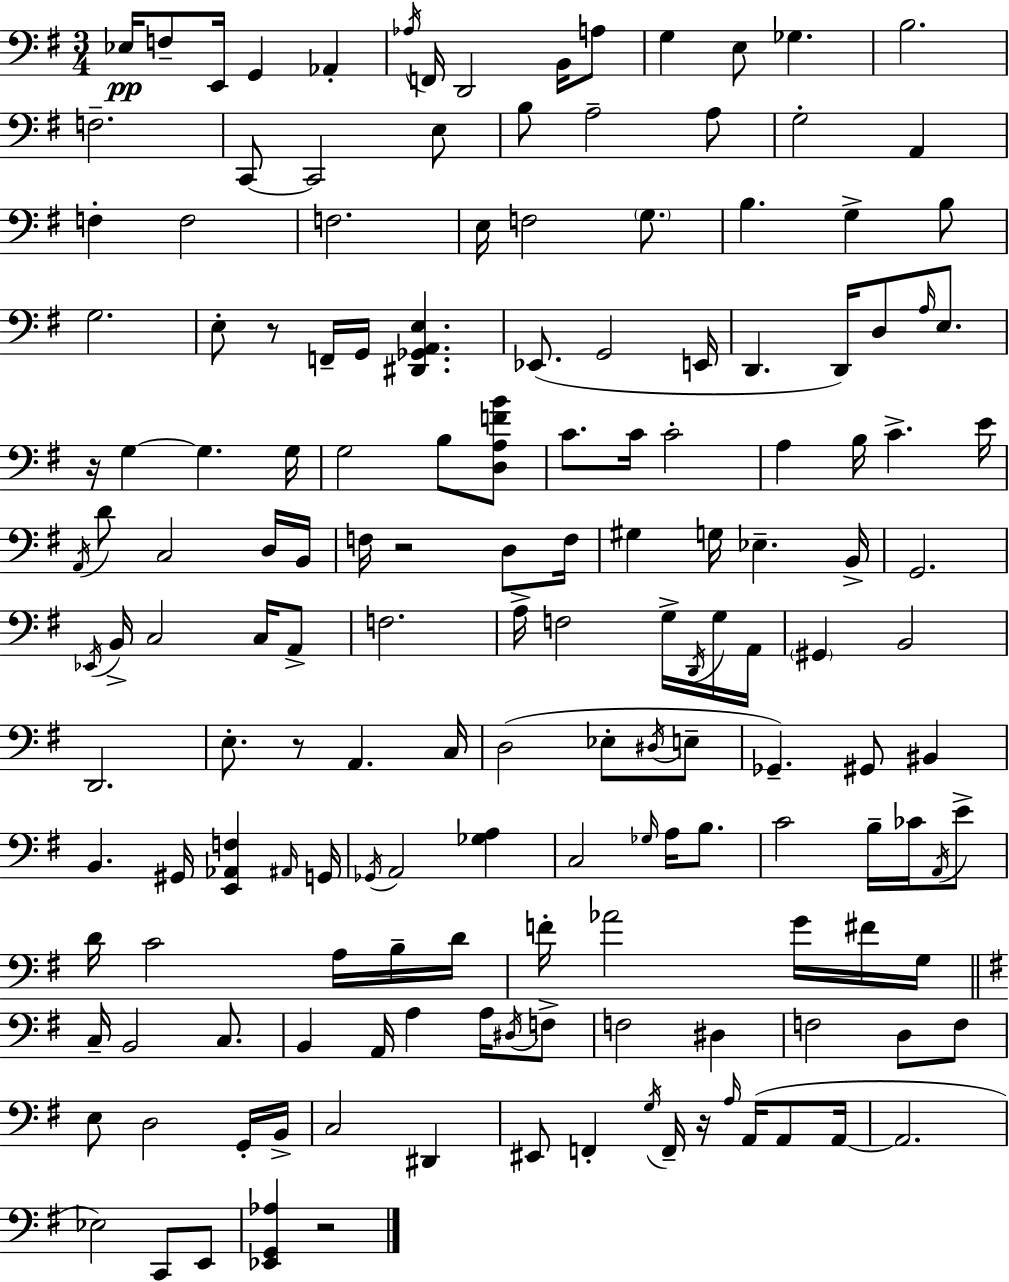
Eb3/s F3/e E2/s G2/q Ab2/q {Ab3/s} F2/s D2/h B2/s A3/e G3/q E3/e Gb3/q. B3/h. F3/h. C2/e C2/h E3/e B3/e A3/h A3/e G3/h A2/q F3/q F3/h F3/h. E3/s F3/h G3/e. B3/q. G3/q B3/e G3/h. E3/e R/e F2/s G2/s [D#2,Gb2,A2,E3]/q. Eb2/e. G2/h E2/s D2/q. D2/s D3/e {A3/s} E3/e. R/s G3/q G3/q. G3/s G3/h B3/e [D3,A3,F4,B4]/e C4/e. C4/s C4/h A3/q B3/s C4/q. E4/s {A2/s} D4/e C3/h D3/s B2/s F3/s R/h D3/e F3/s G#3/q G3/s Eb3/q. B2/s G2/h. {Eb2/s} B2/s C3/h C3/s A2/e F3/h. A3/s F3/h G3/s {D2/s} G3/s A2/s G#2/q B2/h D2/h. E3/e. R/e A2/q. C3/s D3/h Eb3/e {D#3/s} E3/e Gb2/q. G#2/e B#2/q B2/q. G#2/s [E2,Ab2,F3]/q {A#2/s} G2/s {Gb2/s} A2/h [Gb3,A3]/q C3/h {Gb3/s} A3/s B3/e. C4/h B3/s Cb4/s {A2/s} E4/e D4/s C4/h A3/s B3/s D4/s F4/s Ab4/h G4/s F#4/s G3/s C3/s B2/h C3/e. B2/q A2/s A3/q A3/s {D#3/s} F3/e F3/h D#3/q F3/h D3/e F3/e E3/e D3/h G2/s B2/s C3/h D#2/q E#2/e F2/q {G3/s} F2/s R/s {A3/s} A2/s A2/e A2/s A2/h. Eb3/h C2/e E2/e [Eb2,G2,Ab3]/q R/h